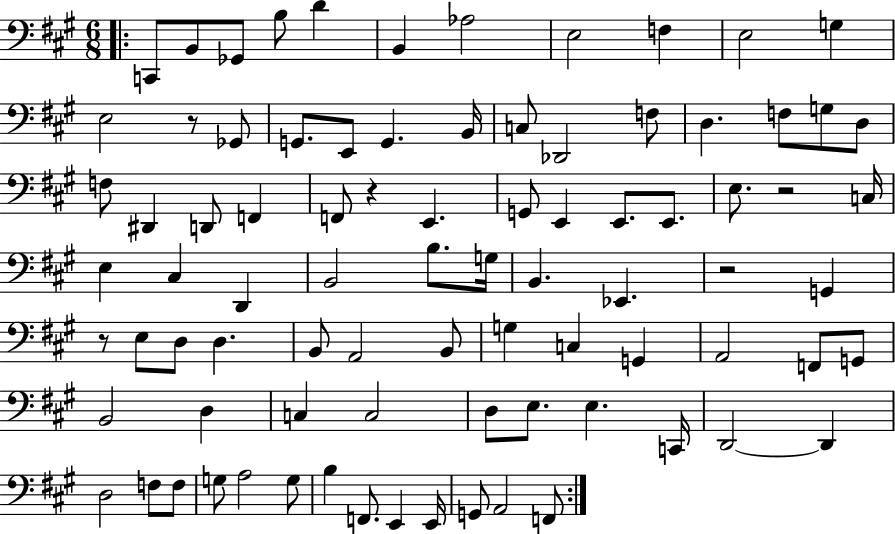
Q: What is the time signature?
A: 6/8